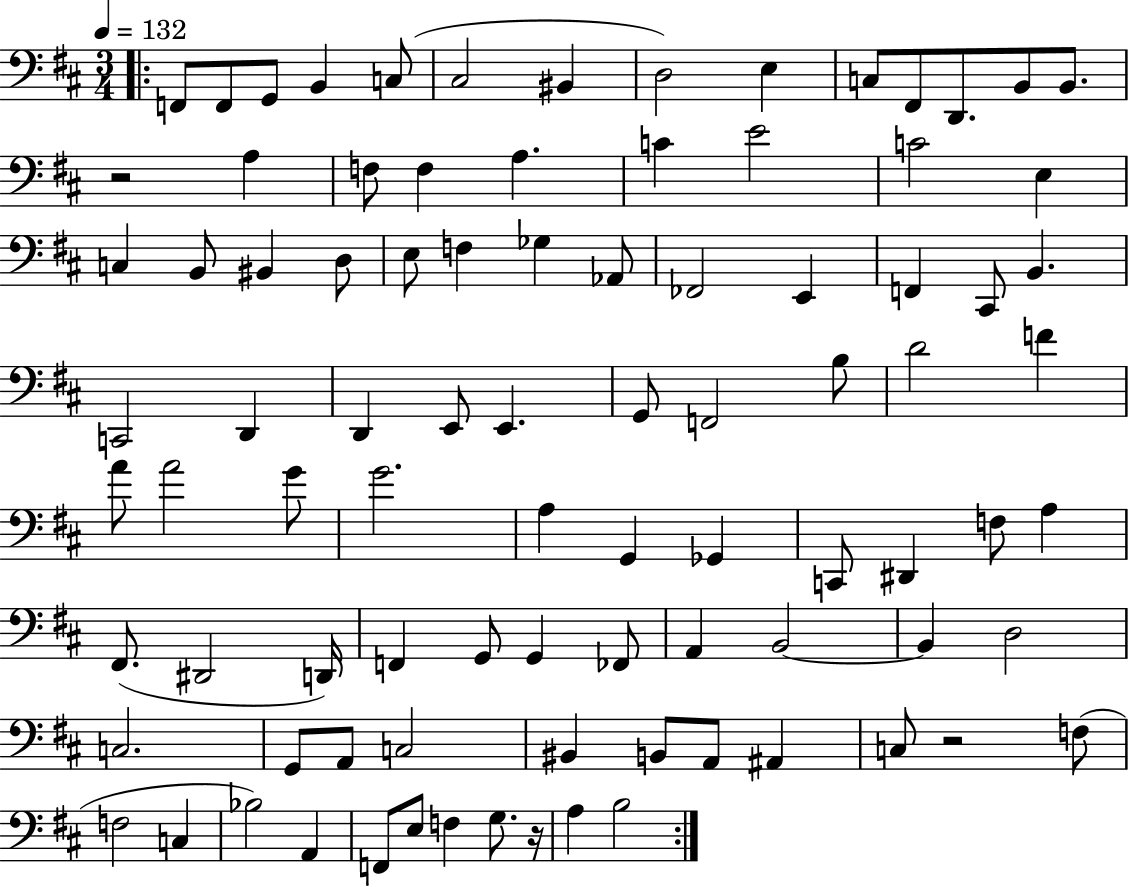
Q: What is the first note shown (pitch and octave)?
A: F2